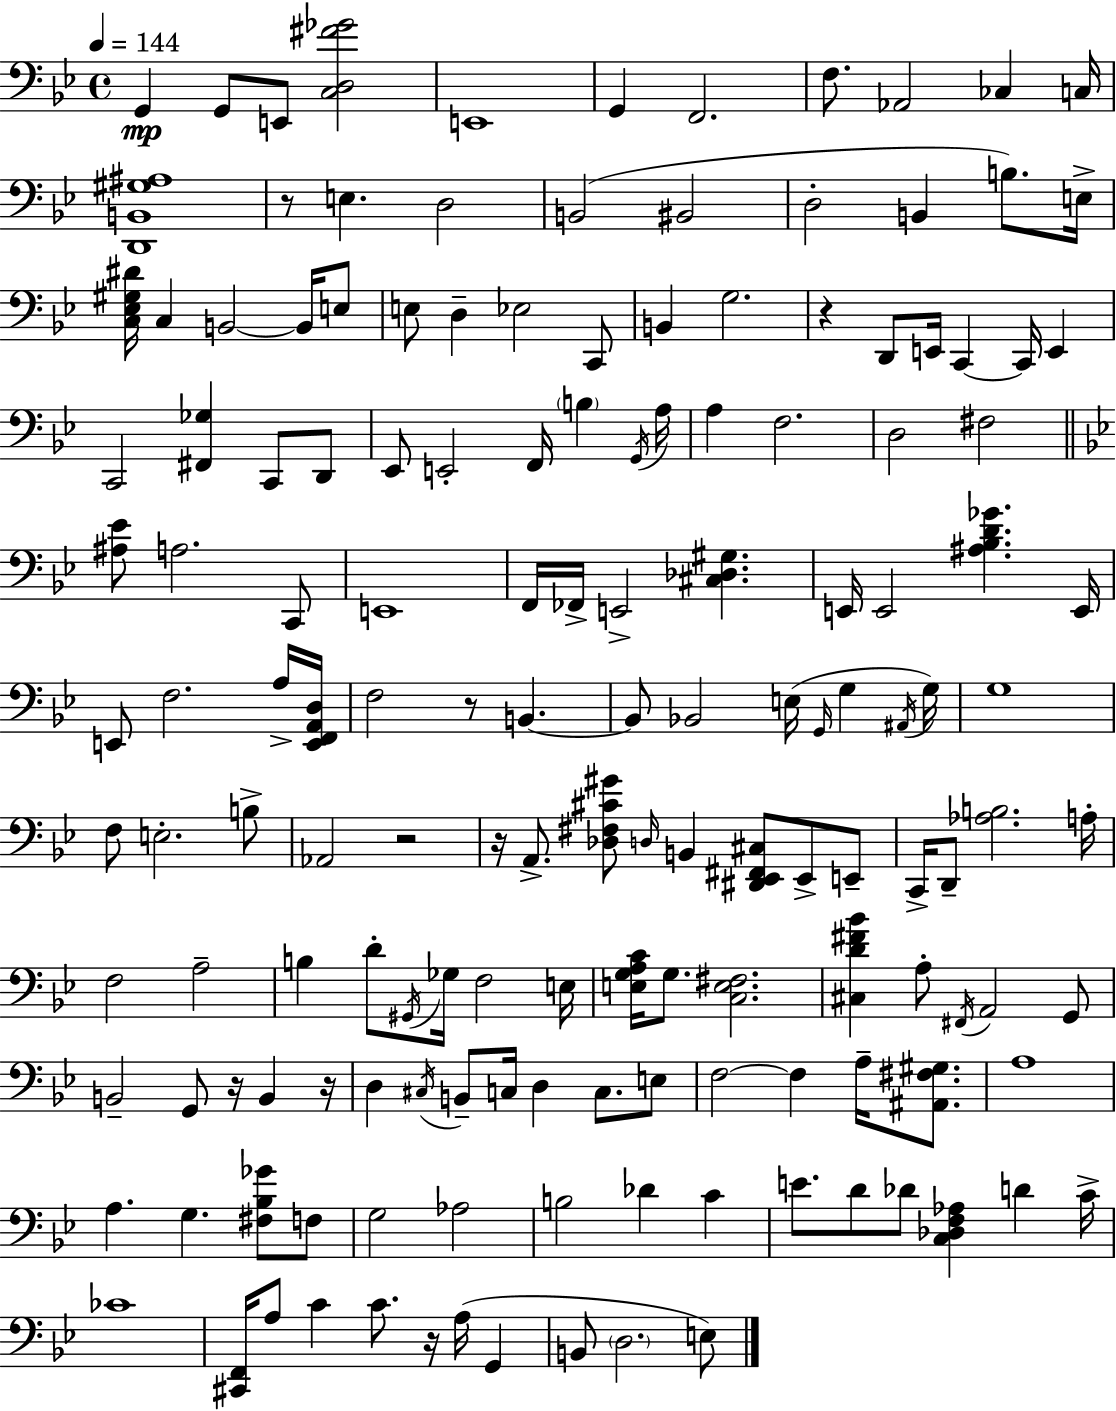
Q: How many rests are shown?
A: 8